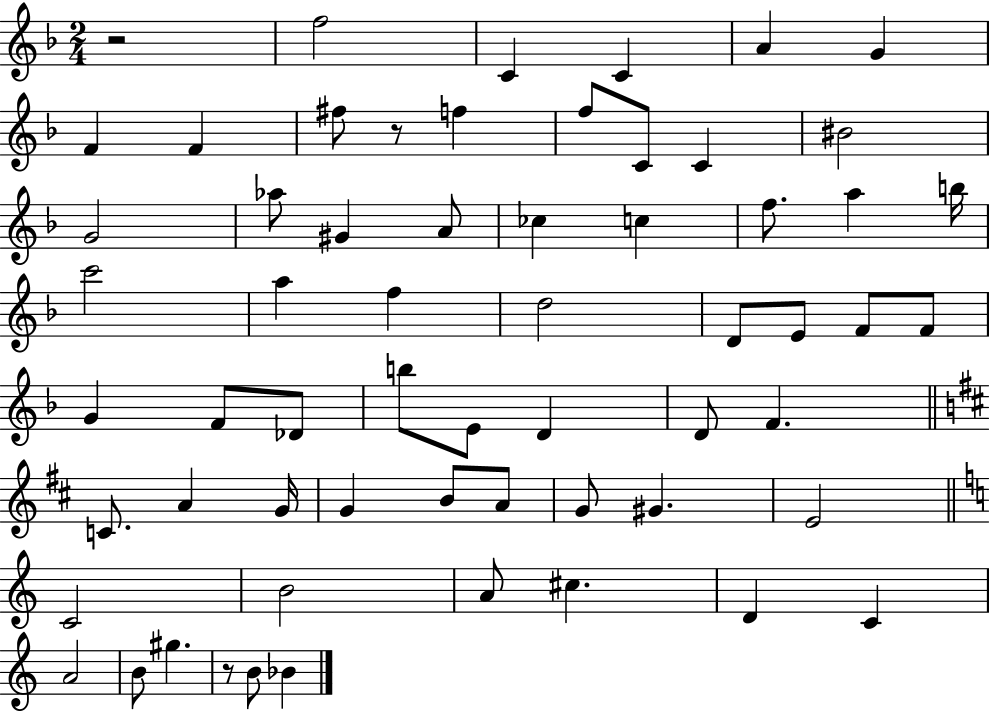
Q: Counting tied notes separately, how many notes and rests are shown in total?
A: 61